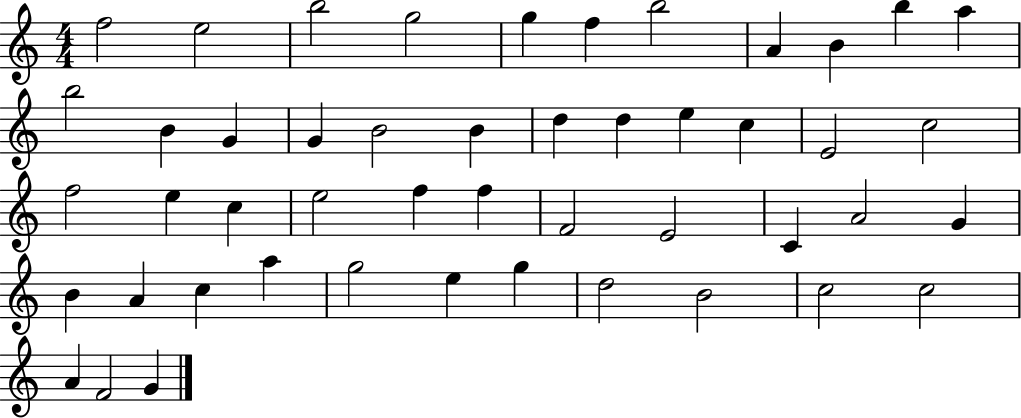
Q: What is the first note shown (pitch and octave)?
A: F5